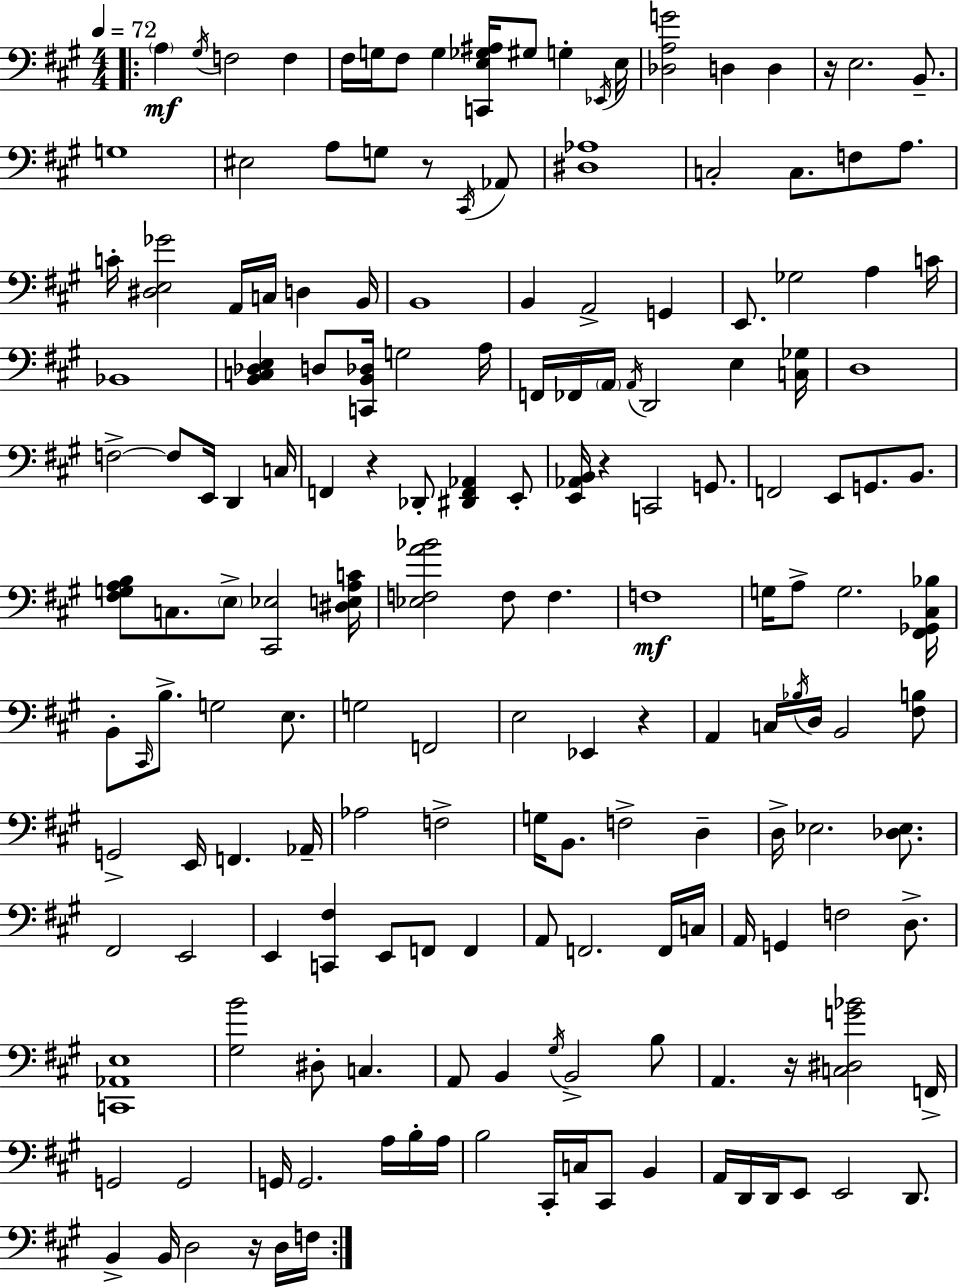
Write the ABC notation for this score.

X:1
T:
M:4/4
L:1/8
Q:1/4=72
K:A clef=bass
|: !mf!A,2 {/G,/2} =F,4 =F,2 | F,/2 =G,/2 F, =G,2 [=C,,E,_G,^A,]/2 ^G, .=G,2 {/_E,,/2} =E,/2 | [_D,A,=G]4 =D,2 =D,2 | z/2 E,6 !tenuto!B,,3/2 |
=G,8 | ^E,4 A, =G, z {/C,,/2} _A,, | [^D,_A,]8 | .=C,4 =C,3/2 =F, A,3/2 |
.=C/2 [^D,E,_G]4 A,,/2 =C,/2 =D,2 B,,/2 | B,,8 | B,,2 !accent!A,,4 =G,,2 | E,,3/2 _G,4 A,2 =C/2 |
_B,,8 | [B,,=C,_D,E,]2 =D, [=C,,B,,_D,]/2 =G,4 A,/2 | =F,,/2 _F,,/2 A,,/2 {/A,,/2} D,,4 E,2 [=C,_G,]/2 | D,8 |
!accent!=F,4- =F, E,,/2 D,,2 =C,/2 | =F,,2 z2 ._D,, [^D,,=F,,_A,,]2 .E,, | [E,,_A,,B,,]/2 z2 =C,,4 =G,,3/2 | =F,,4 E,, =G,,3/2 B,,3/2 |
[F,=G,A,B,] =C,3/2 !accent!E, [^C,,_E,]4 [^D,=E,A,=C]/2 | [_E,=F,A_B]4 =F, =F,3 | !mf!=F,8 | =G,/2 !accent!A, =G,6 [F,,_G,,C,_B,]/2 |
.B,, {C,,/2} !accent!B,3/2 =G,4 E,3/2 | =G,4 =F,,4 | E,4 _E,,2 z2 | A,,2 =C,/2 {/_B,/2} D,/2 =B,,4 [F,=B,] |
!accent!=G,,4 E,,/2 =F,,3 !tenuto!_A,,/2 | _A,4 !accent!=F,4 | =G,/2 B,,3/2 !accent!=F,4 !tenuto!D,2 | !accent!D,/2 _E,6 [_D,_E,]3/2 |
F,,4 E,,4 | E,,2 [=C,,F,]2 E,, =F,, =F,,2 | A,, =F,,6 =F,,/2 =C,/2 | A,,/2 =G,,2 =F,4 !accent!D,3/2 |
[=C,,_A,,E,]8 | [G,B]4 .^D, =C,3 | A,, B,,2 {/G,/2} !accent!B,,4 B, | A,,3 z/2 [=C,^D,=G_B]4 !accent!=F,,/2 |
=G,,4 =G,,4 | =G,,/2 =G,,6 A,/2 .B,/2 A,/2 | B,4 .C,,/2 =C,/2 ^C,, B,,2 | A,,/2 D,,/2 D,,/2 E,, E,,4 D,,3/2 |
!accent!B,,2 B,,/2 D,4 z/2 D,/2 =F,/2 :|